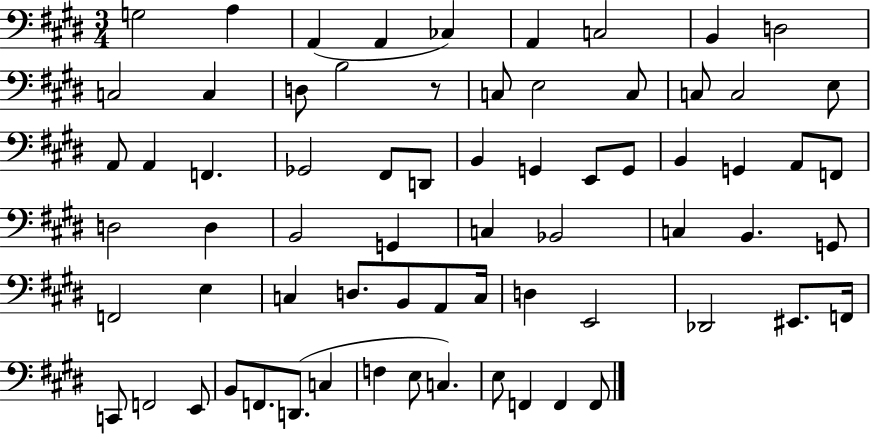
G3/h A3/q A2/q A2/q Cb3/q A2/q C3/h B2/q D3/h C3/h C3/q D3/e B3/h R/e C3/e E3/h C3/e C3/e C3/h E3/e A2/e A2/q F2/q. Gb2/h F#2/e D2/e B2/q G2/q E2/e G2/e B2/q G2/q A2/e F2/e D3/h D3/q B2/h G2/q C3/q Bb2/h C3/q B2/q. G2/e F2/h E3/q C3/q D3/e. B2/e A2/e C3/s D3/q E2/h Db2/h E#2/e. F2/s C2/e F2/h E2/e B2/e F2/e. D2/e. C3/q F3/q E3/e C3/q. E3/e F2/q F2/q F2/e